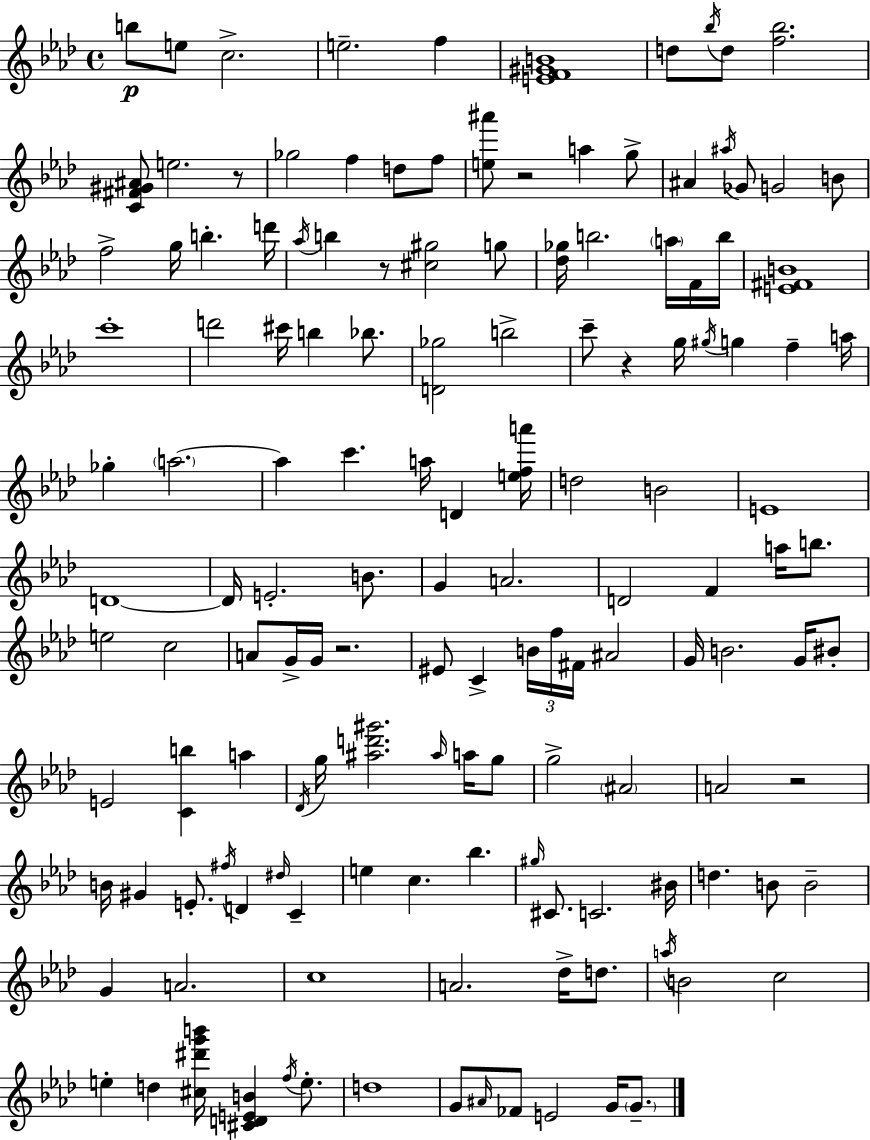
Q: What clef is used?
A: treble